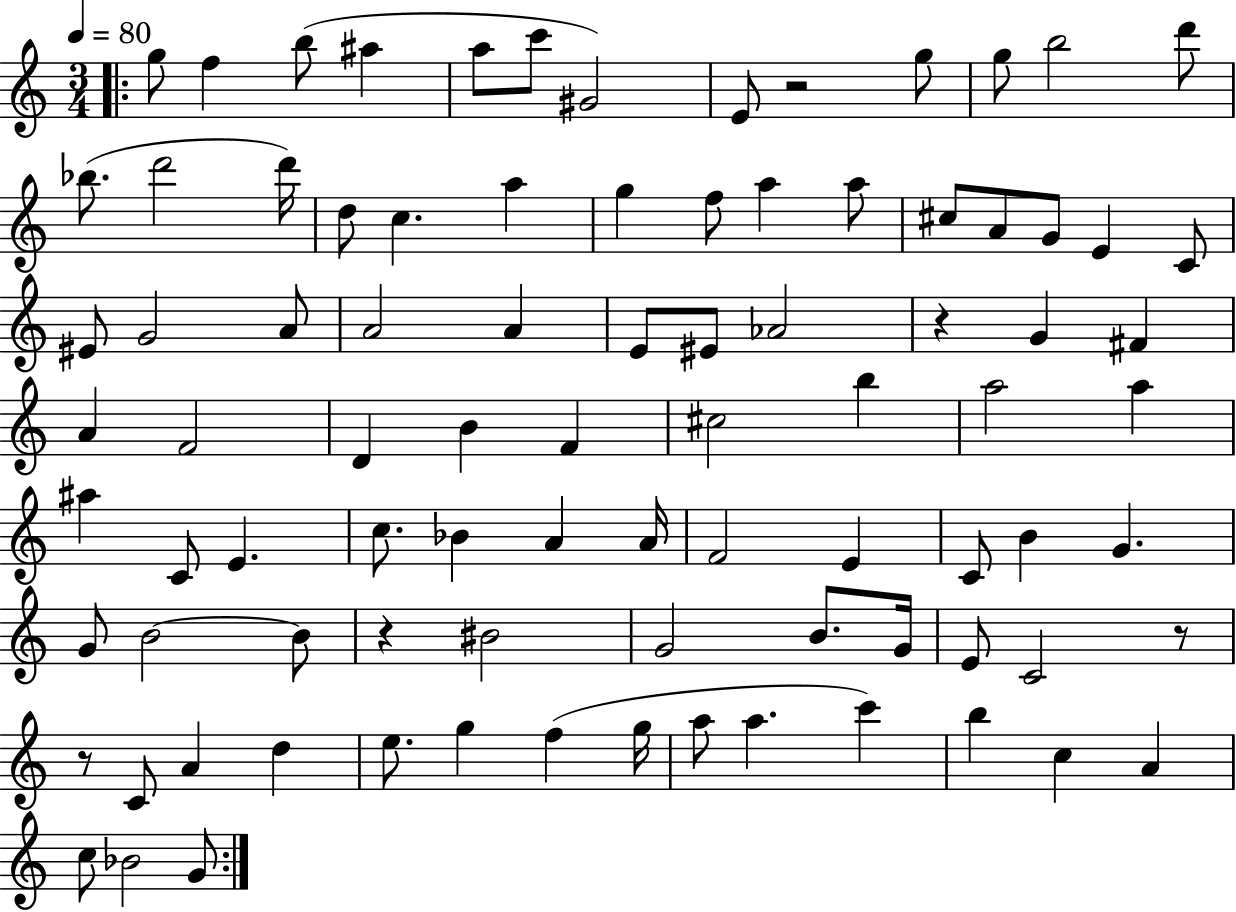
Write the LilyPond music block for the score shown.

{
  \clef treble
  \numericTimeSignature
  \time 3/4
  \key c \major
  \tempo 4 = 80
  \repeat volta 2 { \bar ".|:" g''8 f''4 b''8( ais''4 | a''8 c'''8 gis'2) | e'8 r2 g''8 | g''8 b''2 d'''8 | \break bes''8.( d'''2 d'''16) | d''8 c''4. a''4 | g''4 f''8 a''4 a''8 | cis''8 a'8 g'8 e'4 c'8 | \break eis'8 g'2 a'8 | a'2 a'4 | e'8 eis'8 aes'2 | r4 g'4 fis'4 | \break a'4 f'2 | d'4 b'4 f'4 | cis''2 b''4 | a''2 a''4 | \break ais''4 c'8 e'4. | c''8. bes'4 a'4 a'16 | f'2 e'4 | c'8 b'4 g'4. | \break g'8 b'2~ b'8 | r4 bis'2 | g'2 b'8. g'16 | e'8 c'2 r8 | \break r8 c'8 a'4 d''4 | e''8. g''4 f''4( g''16 | a''8 a''4. c'''4) | b''4 c''4 a'4 | \break c''8 bes'2 g'8 | }
}